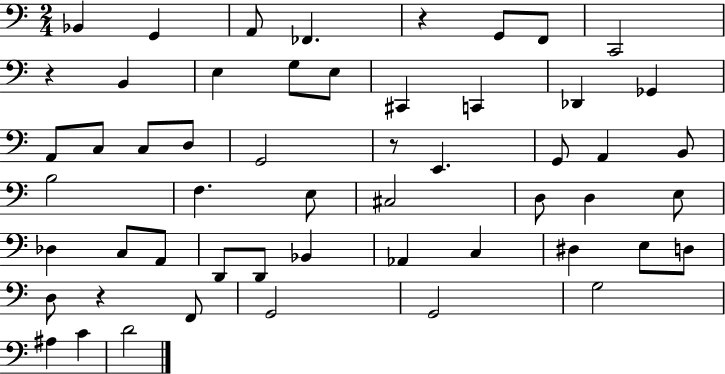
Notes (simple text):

Bb2/q G2/q A2/e Fb2/q. R/q G2/e F2/e C2/h R/q B2/q E3/q G3/e E3/e C#2/q C2/q Db2/q Gb2/q A2/e C3/e C3/e D3/e G2/h R/e E2/q. G2/e A2/q B2/e B3/h F3/q. E3/e C#3/h D3/e D3/q E3/e Db3/q C3/e A2/e D2/e D2/e Bb2/q Ab2/q C3/q D#3/q E3/e D3/e D3/e R/q F2/e G2/h G2/h G3/h A#3/q C4/q D4/h